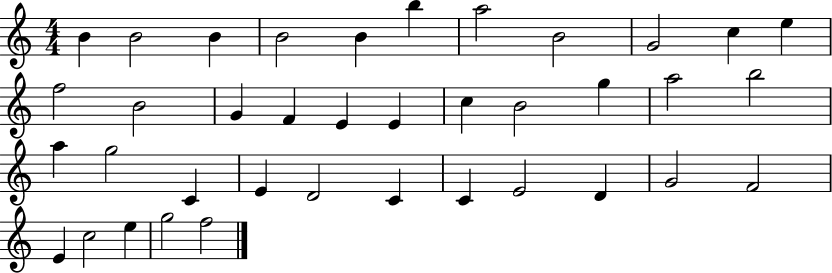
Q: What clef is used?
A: treble